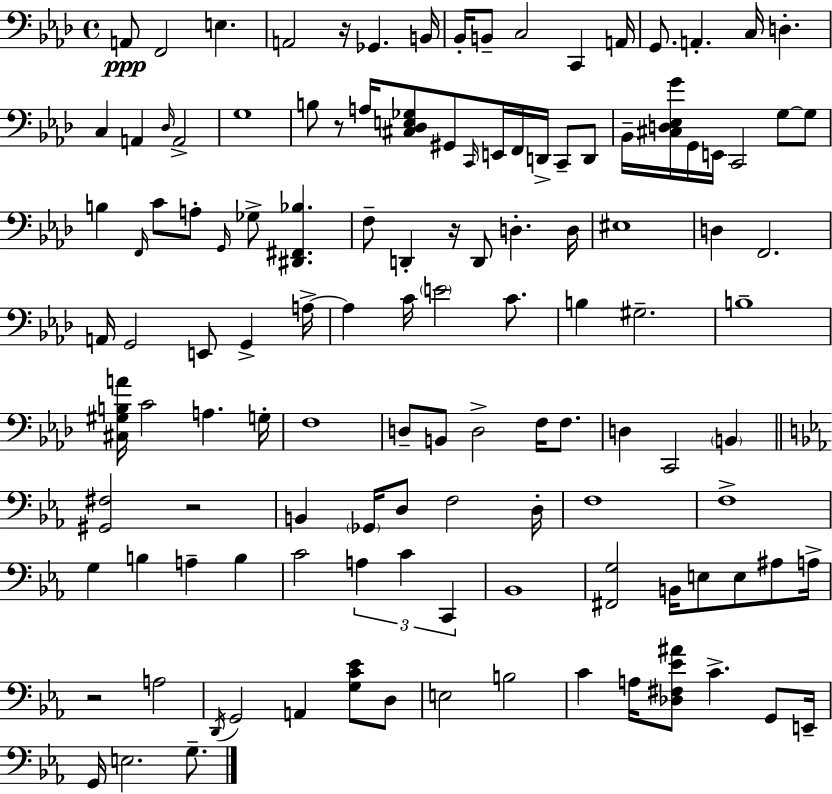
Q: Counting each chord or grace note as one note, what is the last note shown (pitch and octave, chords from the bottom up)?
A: G3